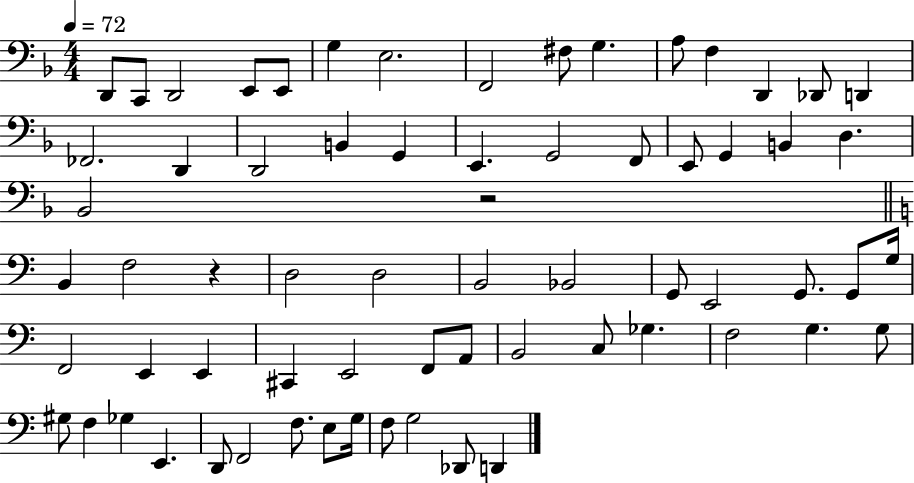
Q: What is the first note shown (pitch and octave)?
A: D2